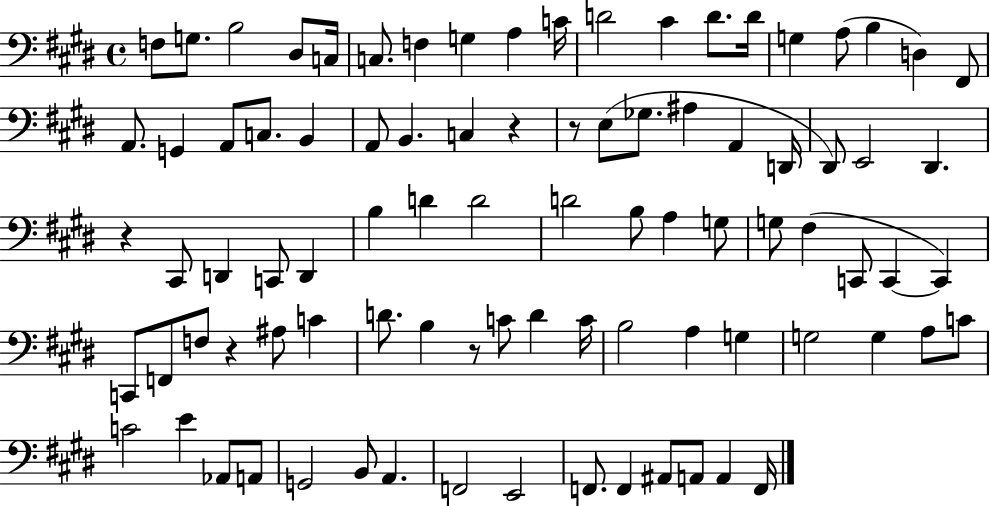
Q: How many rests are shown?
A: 5